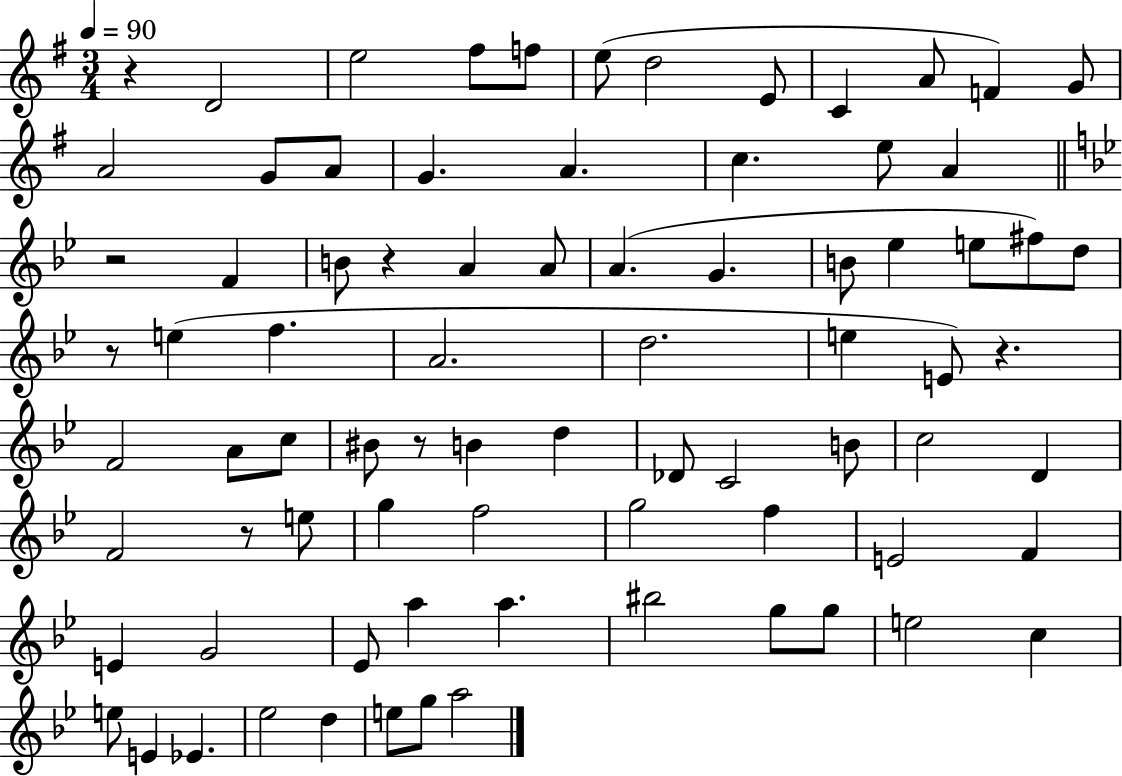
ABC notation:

X:1
T:
M:3/4
L:1/8
Q:1/4=90
K:G
z2 D4 | e4 f =f | (e d4 E | C2 A =F2) G |
A4 G A | G3 A3 | c3 e A2 ||
K:Bb
z4 F2 | =B z2 A2 A | (A3 G3 | =B e2 =e ^f) d |
z (=e2 f3 | A6 | d6 | =e2 =E) z3 |
F4 A c | ^B z =B2 d2 | _D C4 =B | c4 D2 |
F4 z =e | g2 f4 | g4 f2 | =E4 F2 |
=E2 G4 | E a2 a3 | ^b4 g g | =e4 c2 |
=e =E2 _E3 | e4 d2 | =e g a4 |]